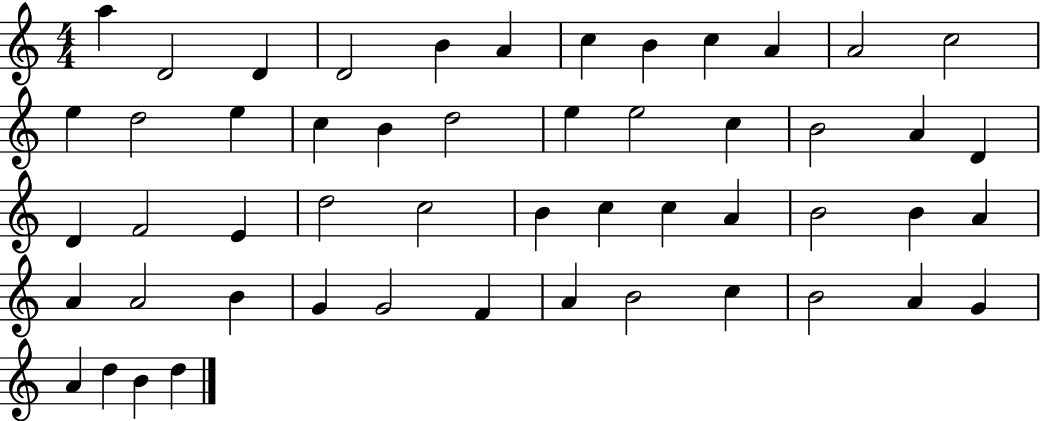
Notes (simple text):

A5/q D4/h D4/q D4/h B4/q A4/q C5/q B4/q C5/q A4/q A4/h C5/h E5/q D5/h E5/q C5/q B4/q D5/h E5/q E5/h C5/q B4/h A4/q D4/q D4/q F4/h E4/q D5/h C5/h B4/q C5/q C5/q A4/q B4/h B4/q A4/q A4/q A4/h B4/q G4/q G4/h F4/q A4/q B4/h C5/q B4/h A4/q G4/q A4/q D5/q B4/q D5/q